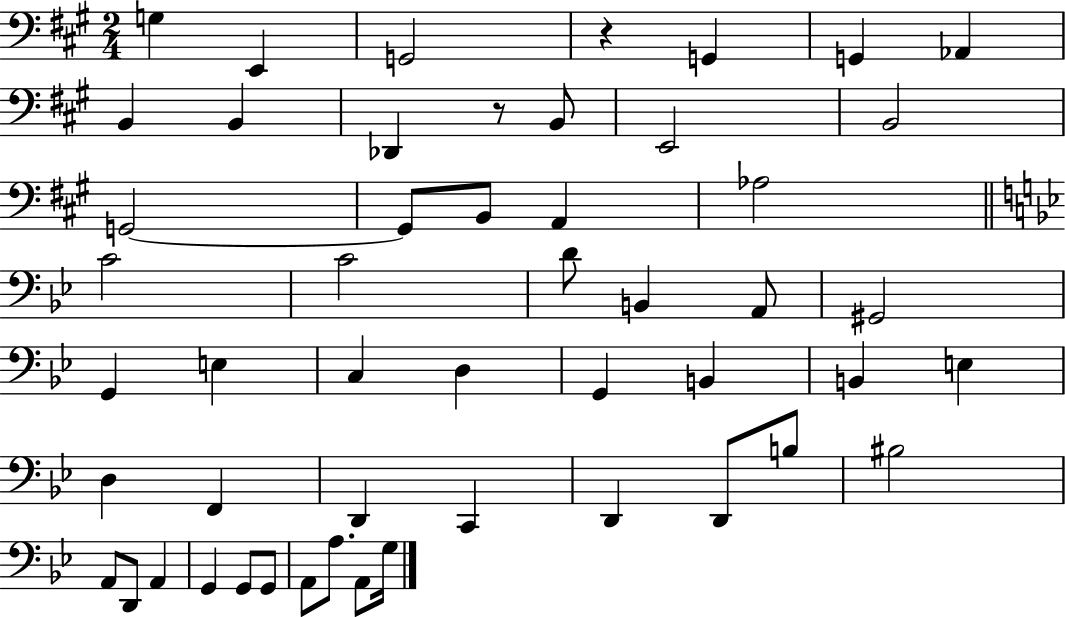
{
  \clef bass
  \numericTimeSignature
  \time 2/4
  \key a \major
  g4 e,4 | g,2 | r4 g,4 | g,4 aes,4 | \break b,4 b,4 | des,4 r8 b,8 | e,2 | b,2 | \break g,2~ | g,8 b,8 a,4 | aes2 | \bar "||" \break \key bes \major c'2 | c'2 | d'8 b,4 a,8 | gis,2 | \break g,4 e4 | c4 d4 | g,4 b,4 | b,4 e4 | \break d4 f,4 | d,4 c,4 | d,4 d,8 b8 | bis2 | \break a,8 d,8 a,4 | g,4 g,8 g,8 | a,8 a8. a,8 g16 | \bar "|."
}